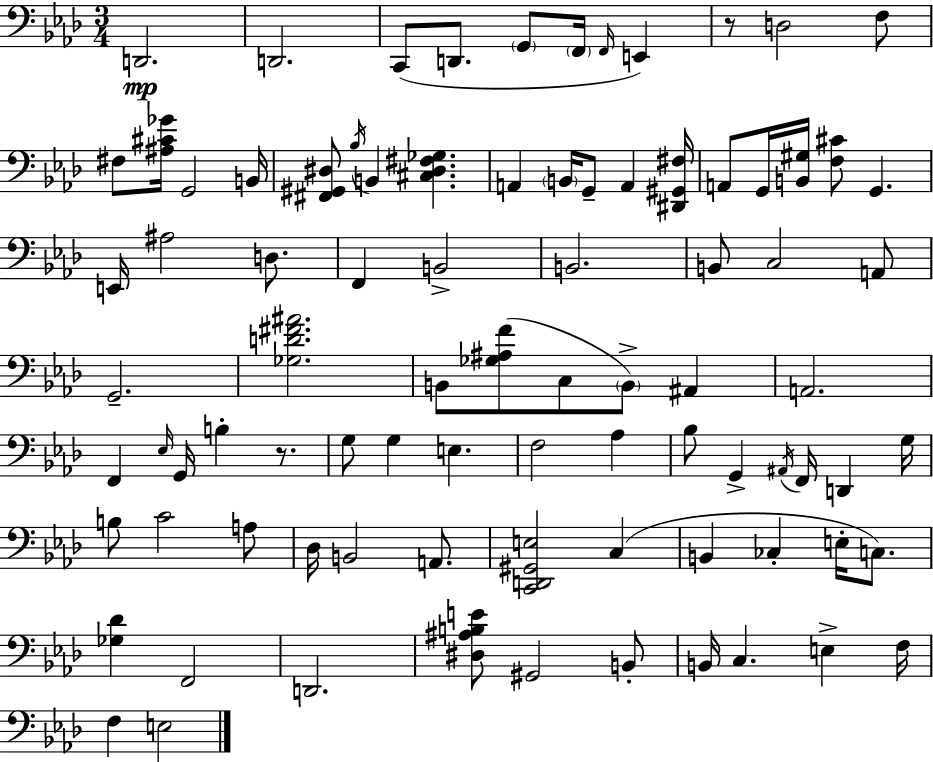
D2/h. D2/h. C2/e D2/e. G2/e F2/s {F2/s} E2/q R/e D3/h F3/e F#3/e [A#3,C#4,Gb4]/s G2/h B2/s [F#2,G#2,D#3]/e {Bb3/s} B2/q [C#3,D#3,F#3,Gb3]/q. A2/q B2/s G2/e A2/q [D#2,G#2,F#3]/s A2/e G2/s [B2,G#3]/s [F3,C#4]/e G2/q. E2/s A#3/h D3/e. F2/q B2/h B2/h. B2/e C3/h A2/e G2/h. [Gb3,D4,F#4,A#4]/h. B2/e [Gb3,A#3,F4]/e C3/e B2/e A#2/q A2/h. F2/q {Eb3/s} G2/s B3/q R/e. G3/e G3/q E3/q. F3/h Ab3/q Bb3/e G2/q {A#2/s} F2/s D2/q G3/s B3/e C4/h A3/e Db3/s B2/h A2/e. [C2,D2,G#2,E3]/h C3/q B2/q Cb3/q E3/s C3/e. [Gb3,Db4]/q F2/h D2/h. [D#3,A#3,B3,E4]/e G#2/h B2/e B2/s C3/q. E3/q F3/s F3/q E3/h